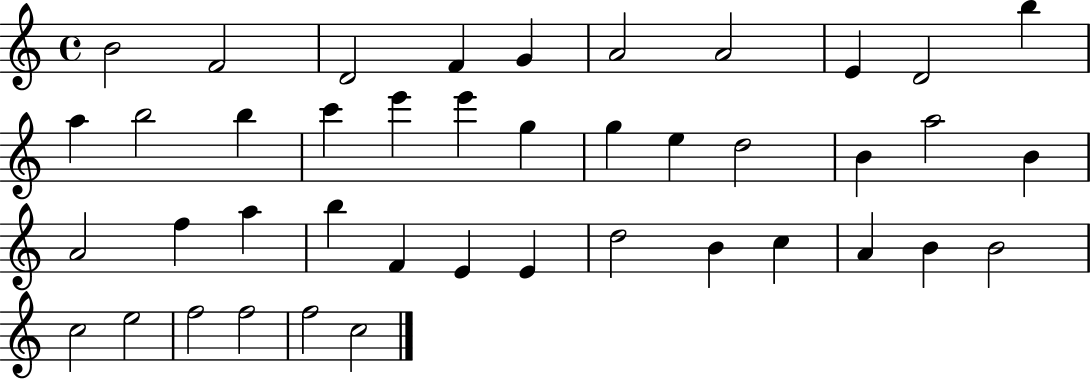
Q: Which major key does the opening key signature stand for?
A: C major